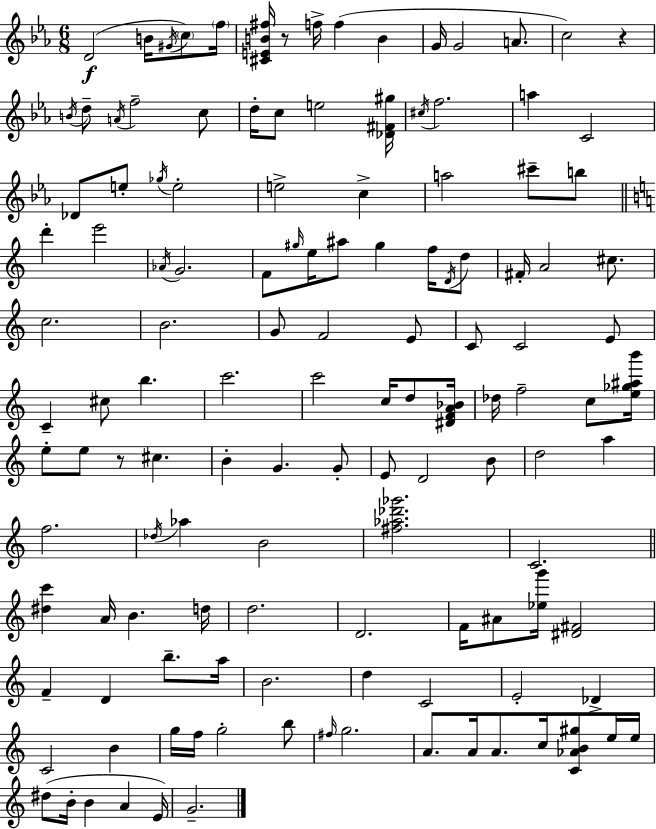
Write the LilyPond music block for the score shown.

{
  \clef treble
  \numericTimeSignature
  \time 6/8
  \key c \minor
  d'2(\f b'16 \acciaccatura { gis'16 } \parenthesize c''8) \parenthesize f''16 | <cis' e' b' fis''>16 r8 f''16-> f''4( b'4 | g'16 g'2 a'8. | c''2) r4 | \break \acciaccatura { b'16 } d''8-- \acciaccatura { a'16 } f''2-- c''8 | d''16-. c''8 e''2 <des' fis' gis''>16 | \acciaccatura { cis''16 } f''2. | a''4 c'2 | \break des'8 e''8-. \acciaccatura { ges''16 } e''2-. | e''2-> c''4-> | a''2 cis'''8-- b''8 | \bar "||" \break \key a \minor d'''4-. e'''2 | \acciaccatura { aes'16 } g'2. | f'8 \grace { gis''16 } e''16 ais''8 gis''4 f''16 \acciaccatura { d'16 } d''8 | fis'16-. a'2 cis''8. | \break c''2. | b'2. | g'8 f'2 e'8 | c'8 c'2 e'8 | \break c'4-- cis''8 b''4. | c'''2. | c'''2 c''16 d''8 <dis' f' a' bes'>16 | des''16 f''2-- c''8 <e'' ges'' ais'' b'''>16 | \break e''8-. e''8 r8 cis''4. | b'4-. g'4. g'8-. | e'8 d'2 b'8 | d''2 a''4 | \break f''2. | \acciaccatura { des''16 } aes''4 b'2 | <fis'' aes'' des''' ges'''>2. | c'2. | \break \bar "||" \break \key c \major <dis'' c'''>4 a'16 b'4. d''16 | d''2. | d'2. | f'16 ais'8 <ees'' g'''>16 <dis' fis'>2 | \break f'4-- d'4 b''8.-- a''16 | b'2. | d''4 c'2 | e'2-. des'4-> | \break c'2 b'4 | g''16 f''16 g''2-. b''8 | \grace { fis''16 } g''2. | a'8. a'16 a'8. c''16 <c' aes' b' gis''>8 e''16 e''16 | \break dis''8( b'16-. b'4 a'4 e'16) | g'2.-- | \bar "|."
}